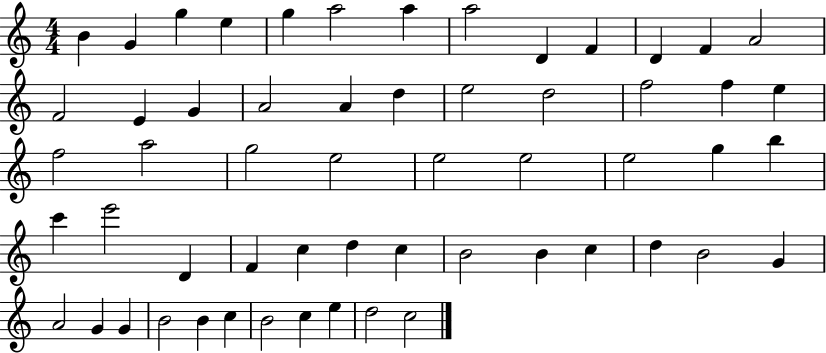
X:1
T:
M:4/4
L:1/8
K:C
B2 G2 g2 e2 | g2 a4 a2 | a4 D2 F2 | D2 F2 A4 |
F4 E2 G2 | A4 A2 d2 | e4 d4 | f4 f2 e2 |
f4 a4 | g4 e4 | e4 e4 | e4 g2 b2 |
c'2 e'4 D2 | F2 c2 d2 c2 | B4 B2 c2 | d2 B4 G2 |
A4 G2 G2 | B4 B2 c2 | B4 c2 e2 | d4 c4 |]